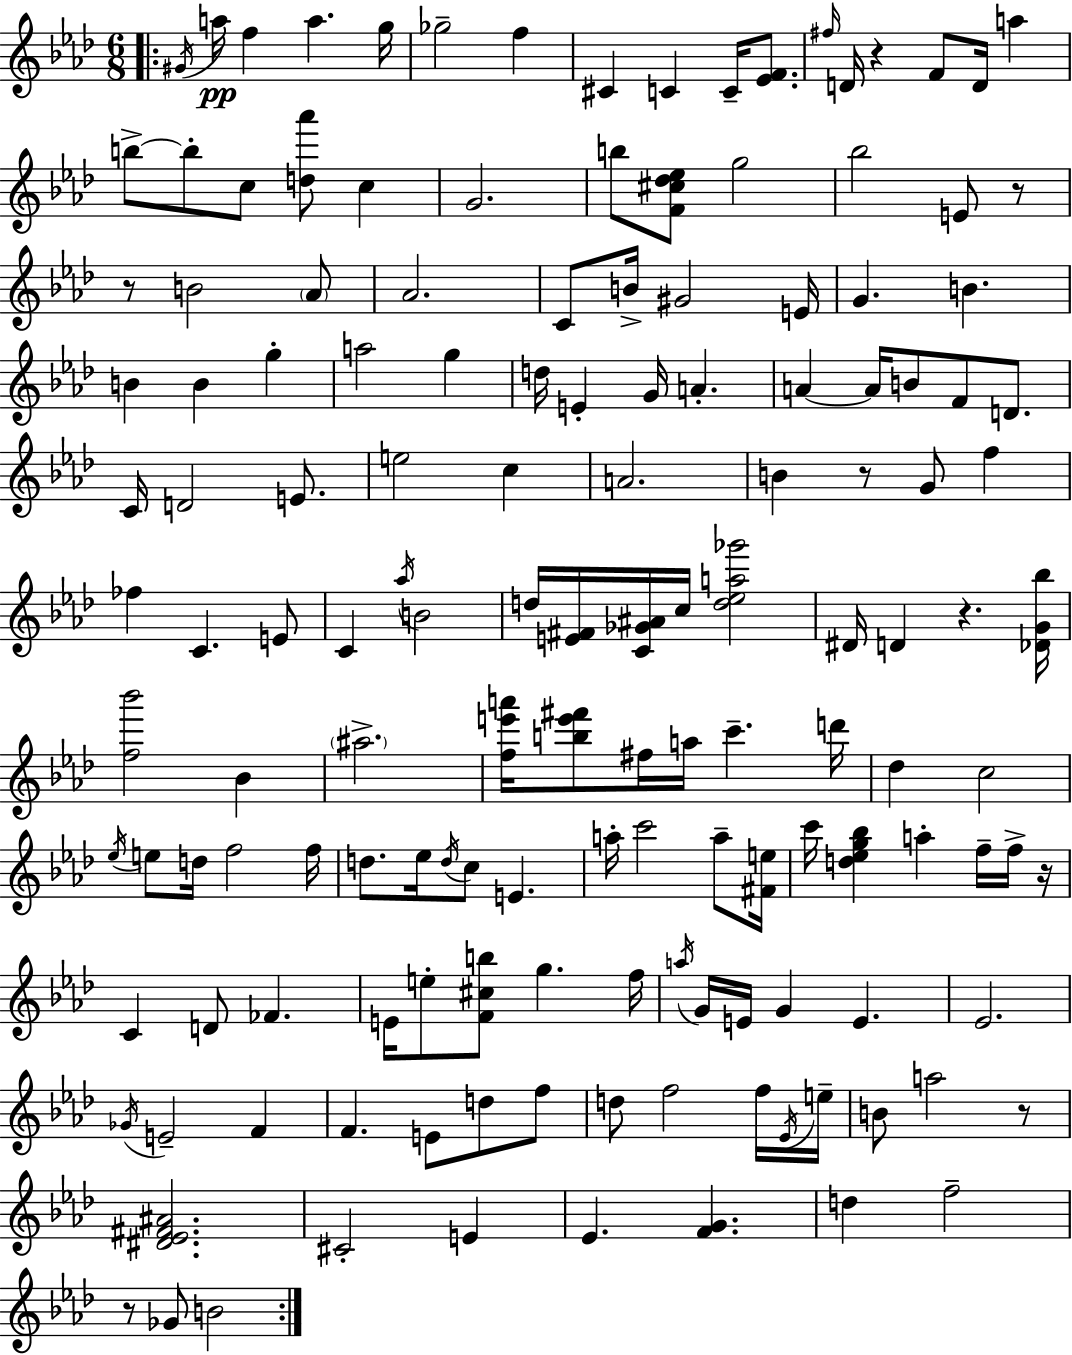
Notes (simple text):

{G#4/s} A5/s F5/q A5/q. G5/s Gb5/h F5/q C#4/q C4/q C4/s [Eb4,F4]/e. {F#5/s} D4/s R/q F4/e D4/s A5/q B5/e B5/e C5/e [D5,Ab6]/e C5/q G4/h. B5/e [F4,C#5,Db5,Eb5]/e G5/h Bb5/h E4/e R/e R/e B4/h Ab4/e Ab4/h. C4/e B4/s G#4/h E4/s G4/q. B4/q. B4/q B4/q G5/q A5/h G5/q D5/s E4/q G4/s A4/q. A4/q A4/s B4/e F4/e D4/e. C4/s D4/h E4/e. E5/h C5/q A4/h. B4/q R/e G4/e F5/q Fb5/q C4/q. E4/e C4/q {Ab5/s} B4/h D5/s [E4,F#4]/s [C4,Gb4,A#4]/s C5/s [D5,Eb5,A5,Gb6]/h D#4/s D4/q R/q. [Db4,G4,Bb5]/s [F5,Bb6]/h Bb4/q A#5/h. [F5,E6,A6]/s [B5,E6,F#6]/e F#5/s A5/s C6/q. D6/s Db5/q C5/h {Eb5/s} E5/e D5/s F5/h F5/s D5/e. Eb5/s {D5/s} C5/e E4/q. A5/s C6/h A5/e [F#4,E5]/s C6/s [D5,Eb5,G5,Bb5]/q A5/q F5/s F5/s R/s C4/q D4/e Fb4/q. E4/s E5/e [F4,C#5,B5]/e G5/q. F5/s {A5/s} G4/s E4/s G4/q E4/q. Eb4/h. {Gb4/s} E4/h F4/q F4/q. E4/e D5/e F5/e D5/e F5/h F5/s {Eb4/s} E5/s B4/e A5/h R/e [D#4,Eb4,F#4,A#4]/h. C#4/h E4/q Eb4/q. [F4,G4]/q. D5/q F5/h R/e Gb4/e B4/h